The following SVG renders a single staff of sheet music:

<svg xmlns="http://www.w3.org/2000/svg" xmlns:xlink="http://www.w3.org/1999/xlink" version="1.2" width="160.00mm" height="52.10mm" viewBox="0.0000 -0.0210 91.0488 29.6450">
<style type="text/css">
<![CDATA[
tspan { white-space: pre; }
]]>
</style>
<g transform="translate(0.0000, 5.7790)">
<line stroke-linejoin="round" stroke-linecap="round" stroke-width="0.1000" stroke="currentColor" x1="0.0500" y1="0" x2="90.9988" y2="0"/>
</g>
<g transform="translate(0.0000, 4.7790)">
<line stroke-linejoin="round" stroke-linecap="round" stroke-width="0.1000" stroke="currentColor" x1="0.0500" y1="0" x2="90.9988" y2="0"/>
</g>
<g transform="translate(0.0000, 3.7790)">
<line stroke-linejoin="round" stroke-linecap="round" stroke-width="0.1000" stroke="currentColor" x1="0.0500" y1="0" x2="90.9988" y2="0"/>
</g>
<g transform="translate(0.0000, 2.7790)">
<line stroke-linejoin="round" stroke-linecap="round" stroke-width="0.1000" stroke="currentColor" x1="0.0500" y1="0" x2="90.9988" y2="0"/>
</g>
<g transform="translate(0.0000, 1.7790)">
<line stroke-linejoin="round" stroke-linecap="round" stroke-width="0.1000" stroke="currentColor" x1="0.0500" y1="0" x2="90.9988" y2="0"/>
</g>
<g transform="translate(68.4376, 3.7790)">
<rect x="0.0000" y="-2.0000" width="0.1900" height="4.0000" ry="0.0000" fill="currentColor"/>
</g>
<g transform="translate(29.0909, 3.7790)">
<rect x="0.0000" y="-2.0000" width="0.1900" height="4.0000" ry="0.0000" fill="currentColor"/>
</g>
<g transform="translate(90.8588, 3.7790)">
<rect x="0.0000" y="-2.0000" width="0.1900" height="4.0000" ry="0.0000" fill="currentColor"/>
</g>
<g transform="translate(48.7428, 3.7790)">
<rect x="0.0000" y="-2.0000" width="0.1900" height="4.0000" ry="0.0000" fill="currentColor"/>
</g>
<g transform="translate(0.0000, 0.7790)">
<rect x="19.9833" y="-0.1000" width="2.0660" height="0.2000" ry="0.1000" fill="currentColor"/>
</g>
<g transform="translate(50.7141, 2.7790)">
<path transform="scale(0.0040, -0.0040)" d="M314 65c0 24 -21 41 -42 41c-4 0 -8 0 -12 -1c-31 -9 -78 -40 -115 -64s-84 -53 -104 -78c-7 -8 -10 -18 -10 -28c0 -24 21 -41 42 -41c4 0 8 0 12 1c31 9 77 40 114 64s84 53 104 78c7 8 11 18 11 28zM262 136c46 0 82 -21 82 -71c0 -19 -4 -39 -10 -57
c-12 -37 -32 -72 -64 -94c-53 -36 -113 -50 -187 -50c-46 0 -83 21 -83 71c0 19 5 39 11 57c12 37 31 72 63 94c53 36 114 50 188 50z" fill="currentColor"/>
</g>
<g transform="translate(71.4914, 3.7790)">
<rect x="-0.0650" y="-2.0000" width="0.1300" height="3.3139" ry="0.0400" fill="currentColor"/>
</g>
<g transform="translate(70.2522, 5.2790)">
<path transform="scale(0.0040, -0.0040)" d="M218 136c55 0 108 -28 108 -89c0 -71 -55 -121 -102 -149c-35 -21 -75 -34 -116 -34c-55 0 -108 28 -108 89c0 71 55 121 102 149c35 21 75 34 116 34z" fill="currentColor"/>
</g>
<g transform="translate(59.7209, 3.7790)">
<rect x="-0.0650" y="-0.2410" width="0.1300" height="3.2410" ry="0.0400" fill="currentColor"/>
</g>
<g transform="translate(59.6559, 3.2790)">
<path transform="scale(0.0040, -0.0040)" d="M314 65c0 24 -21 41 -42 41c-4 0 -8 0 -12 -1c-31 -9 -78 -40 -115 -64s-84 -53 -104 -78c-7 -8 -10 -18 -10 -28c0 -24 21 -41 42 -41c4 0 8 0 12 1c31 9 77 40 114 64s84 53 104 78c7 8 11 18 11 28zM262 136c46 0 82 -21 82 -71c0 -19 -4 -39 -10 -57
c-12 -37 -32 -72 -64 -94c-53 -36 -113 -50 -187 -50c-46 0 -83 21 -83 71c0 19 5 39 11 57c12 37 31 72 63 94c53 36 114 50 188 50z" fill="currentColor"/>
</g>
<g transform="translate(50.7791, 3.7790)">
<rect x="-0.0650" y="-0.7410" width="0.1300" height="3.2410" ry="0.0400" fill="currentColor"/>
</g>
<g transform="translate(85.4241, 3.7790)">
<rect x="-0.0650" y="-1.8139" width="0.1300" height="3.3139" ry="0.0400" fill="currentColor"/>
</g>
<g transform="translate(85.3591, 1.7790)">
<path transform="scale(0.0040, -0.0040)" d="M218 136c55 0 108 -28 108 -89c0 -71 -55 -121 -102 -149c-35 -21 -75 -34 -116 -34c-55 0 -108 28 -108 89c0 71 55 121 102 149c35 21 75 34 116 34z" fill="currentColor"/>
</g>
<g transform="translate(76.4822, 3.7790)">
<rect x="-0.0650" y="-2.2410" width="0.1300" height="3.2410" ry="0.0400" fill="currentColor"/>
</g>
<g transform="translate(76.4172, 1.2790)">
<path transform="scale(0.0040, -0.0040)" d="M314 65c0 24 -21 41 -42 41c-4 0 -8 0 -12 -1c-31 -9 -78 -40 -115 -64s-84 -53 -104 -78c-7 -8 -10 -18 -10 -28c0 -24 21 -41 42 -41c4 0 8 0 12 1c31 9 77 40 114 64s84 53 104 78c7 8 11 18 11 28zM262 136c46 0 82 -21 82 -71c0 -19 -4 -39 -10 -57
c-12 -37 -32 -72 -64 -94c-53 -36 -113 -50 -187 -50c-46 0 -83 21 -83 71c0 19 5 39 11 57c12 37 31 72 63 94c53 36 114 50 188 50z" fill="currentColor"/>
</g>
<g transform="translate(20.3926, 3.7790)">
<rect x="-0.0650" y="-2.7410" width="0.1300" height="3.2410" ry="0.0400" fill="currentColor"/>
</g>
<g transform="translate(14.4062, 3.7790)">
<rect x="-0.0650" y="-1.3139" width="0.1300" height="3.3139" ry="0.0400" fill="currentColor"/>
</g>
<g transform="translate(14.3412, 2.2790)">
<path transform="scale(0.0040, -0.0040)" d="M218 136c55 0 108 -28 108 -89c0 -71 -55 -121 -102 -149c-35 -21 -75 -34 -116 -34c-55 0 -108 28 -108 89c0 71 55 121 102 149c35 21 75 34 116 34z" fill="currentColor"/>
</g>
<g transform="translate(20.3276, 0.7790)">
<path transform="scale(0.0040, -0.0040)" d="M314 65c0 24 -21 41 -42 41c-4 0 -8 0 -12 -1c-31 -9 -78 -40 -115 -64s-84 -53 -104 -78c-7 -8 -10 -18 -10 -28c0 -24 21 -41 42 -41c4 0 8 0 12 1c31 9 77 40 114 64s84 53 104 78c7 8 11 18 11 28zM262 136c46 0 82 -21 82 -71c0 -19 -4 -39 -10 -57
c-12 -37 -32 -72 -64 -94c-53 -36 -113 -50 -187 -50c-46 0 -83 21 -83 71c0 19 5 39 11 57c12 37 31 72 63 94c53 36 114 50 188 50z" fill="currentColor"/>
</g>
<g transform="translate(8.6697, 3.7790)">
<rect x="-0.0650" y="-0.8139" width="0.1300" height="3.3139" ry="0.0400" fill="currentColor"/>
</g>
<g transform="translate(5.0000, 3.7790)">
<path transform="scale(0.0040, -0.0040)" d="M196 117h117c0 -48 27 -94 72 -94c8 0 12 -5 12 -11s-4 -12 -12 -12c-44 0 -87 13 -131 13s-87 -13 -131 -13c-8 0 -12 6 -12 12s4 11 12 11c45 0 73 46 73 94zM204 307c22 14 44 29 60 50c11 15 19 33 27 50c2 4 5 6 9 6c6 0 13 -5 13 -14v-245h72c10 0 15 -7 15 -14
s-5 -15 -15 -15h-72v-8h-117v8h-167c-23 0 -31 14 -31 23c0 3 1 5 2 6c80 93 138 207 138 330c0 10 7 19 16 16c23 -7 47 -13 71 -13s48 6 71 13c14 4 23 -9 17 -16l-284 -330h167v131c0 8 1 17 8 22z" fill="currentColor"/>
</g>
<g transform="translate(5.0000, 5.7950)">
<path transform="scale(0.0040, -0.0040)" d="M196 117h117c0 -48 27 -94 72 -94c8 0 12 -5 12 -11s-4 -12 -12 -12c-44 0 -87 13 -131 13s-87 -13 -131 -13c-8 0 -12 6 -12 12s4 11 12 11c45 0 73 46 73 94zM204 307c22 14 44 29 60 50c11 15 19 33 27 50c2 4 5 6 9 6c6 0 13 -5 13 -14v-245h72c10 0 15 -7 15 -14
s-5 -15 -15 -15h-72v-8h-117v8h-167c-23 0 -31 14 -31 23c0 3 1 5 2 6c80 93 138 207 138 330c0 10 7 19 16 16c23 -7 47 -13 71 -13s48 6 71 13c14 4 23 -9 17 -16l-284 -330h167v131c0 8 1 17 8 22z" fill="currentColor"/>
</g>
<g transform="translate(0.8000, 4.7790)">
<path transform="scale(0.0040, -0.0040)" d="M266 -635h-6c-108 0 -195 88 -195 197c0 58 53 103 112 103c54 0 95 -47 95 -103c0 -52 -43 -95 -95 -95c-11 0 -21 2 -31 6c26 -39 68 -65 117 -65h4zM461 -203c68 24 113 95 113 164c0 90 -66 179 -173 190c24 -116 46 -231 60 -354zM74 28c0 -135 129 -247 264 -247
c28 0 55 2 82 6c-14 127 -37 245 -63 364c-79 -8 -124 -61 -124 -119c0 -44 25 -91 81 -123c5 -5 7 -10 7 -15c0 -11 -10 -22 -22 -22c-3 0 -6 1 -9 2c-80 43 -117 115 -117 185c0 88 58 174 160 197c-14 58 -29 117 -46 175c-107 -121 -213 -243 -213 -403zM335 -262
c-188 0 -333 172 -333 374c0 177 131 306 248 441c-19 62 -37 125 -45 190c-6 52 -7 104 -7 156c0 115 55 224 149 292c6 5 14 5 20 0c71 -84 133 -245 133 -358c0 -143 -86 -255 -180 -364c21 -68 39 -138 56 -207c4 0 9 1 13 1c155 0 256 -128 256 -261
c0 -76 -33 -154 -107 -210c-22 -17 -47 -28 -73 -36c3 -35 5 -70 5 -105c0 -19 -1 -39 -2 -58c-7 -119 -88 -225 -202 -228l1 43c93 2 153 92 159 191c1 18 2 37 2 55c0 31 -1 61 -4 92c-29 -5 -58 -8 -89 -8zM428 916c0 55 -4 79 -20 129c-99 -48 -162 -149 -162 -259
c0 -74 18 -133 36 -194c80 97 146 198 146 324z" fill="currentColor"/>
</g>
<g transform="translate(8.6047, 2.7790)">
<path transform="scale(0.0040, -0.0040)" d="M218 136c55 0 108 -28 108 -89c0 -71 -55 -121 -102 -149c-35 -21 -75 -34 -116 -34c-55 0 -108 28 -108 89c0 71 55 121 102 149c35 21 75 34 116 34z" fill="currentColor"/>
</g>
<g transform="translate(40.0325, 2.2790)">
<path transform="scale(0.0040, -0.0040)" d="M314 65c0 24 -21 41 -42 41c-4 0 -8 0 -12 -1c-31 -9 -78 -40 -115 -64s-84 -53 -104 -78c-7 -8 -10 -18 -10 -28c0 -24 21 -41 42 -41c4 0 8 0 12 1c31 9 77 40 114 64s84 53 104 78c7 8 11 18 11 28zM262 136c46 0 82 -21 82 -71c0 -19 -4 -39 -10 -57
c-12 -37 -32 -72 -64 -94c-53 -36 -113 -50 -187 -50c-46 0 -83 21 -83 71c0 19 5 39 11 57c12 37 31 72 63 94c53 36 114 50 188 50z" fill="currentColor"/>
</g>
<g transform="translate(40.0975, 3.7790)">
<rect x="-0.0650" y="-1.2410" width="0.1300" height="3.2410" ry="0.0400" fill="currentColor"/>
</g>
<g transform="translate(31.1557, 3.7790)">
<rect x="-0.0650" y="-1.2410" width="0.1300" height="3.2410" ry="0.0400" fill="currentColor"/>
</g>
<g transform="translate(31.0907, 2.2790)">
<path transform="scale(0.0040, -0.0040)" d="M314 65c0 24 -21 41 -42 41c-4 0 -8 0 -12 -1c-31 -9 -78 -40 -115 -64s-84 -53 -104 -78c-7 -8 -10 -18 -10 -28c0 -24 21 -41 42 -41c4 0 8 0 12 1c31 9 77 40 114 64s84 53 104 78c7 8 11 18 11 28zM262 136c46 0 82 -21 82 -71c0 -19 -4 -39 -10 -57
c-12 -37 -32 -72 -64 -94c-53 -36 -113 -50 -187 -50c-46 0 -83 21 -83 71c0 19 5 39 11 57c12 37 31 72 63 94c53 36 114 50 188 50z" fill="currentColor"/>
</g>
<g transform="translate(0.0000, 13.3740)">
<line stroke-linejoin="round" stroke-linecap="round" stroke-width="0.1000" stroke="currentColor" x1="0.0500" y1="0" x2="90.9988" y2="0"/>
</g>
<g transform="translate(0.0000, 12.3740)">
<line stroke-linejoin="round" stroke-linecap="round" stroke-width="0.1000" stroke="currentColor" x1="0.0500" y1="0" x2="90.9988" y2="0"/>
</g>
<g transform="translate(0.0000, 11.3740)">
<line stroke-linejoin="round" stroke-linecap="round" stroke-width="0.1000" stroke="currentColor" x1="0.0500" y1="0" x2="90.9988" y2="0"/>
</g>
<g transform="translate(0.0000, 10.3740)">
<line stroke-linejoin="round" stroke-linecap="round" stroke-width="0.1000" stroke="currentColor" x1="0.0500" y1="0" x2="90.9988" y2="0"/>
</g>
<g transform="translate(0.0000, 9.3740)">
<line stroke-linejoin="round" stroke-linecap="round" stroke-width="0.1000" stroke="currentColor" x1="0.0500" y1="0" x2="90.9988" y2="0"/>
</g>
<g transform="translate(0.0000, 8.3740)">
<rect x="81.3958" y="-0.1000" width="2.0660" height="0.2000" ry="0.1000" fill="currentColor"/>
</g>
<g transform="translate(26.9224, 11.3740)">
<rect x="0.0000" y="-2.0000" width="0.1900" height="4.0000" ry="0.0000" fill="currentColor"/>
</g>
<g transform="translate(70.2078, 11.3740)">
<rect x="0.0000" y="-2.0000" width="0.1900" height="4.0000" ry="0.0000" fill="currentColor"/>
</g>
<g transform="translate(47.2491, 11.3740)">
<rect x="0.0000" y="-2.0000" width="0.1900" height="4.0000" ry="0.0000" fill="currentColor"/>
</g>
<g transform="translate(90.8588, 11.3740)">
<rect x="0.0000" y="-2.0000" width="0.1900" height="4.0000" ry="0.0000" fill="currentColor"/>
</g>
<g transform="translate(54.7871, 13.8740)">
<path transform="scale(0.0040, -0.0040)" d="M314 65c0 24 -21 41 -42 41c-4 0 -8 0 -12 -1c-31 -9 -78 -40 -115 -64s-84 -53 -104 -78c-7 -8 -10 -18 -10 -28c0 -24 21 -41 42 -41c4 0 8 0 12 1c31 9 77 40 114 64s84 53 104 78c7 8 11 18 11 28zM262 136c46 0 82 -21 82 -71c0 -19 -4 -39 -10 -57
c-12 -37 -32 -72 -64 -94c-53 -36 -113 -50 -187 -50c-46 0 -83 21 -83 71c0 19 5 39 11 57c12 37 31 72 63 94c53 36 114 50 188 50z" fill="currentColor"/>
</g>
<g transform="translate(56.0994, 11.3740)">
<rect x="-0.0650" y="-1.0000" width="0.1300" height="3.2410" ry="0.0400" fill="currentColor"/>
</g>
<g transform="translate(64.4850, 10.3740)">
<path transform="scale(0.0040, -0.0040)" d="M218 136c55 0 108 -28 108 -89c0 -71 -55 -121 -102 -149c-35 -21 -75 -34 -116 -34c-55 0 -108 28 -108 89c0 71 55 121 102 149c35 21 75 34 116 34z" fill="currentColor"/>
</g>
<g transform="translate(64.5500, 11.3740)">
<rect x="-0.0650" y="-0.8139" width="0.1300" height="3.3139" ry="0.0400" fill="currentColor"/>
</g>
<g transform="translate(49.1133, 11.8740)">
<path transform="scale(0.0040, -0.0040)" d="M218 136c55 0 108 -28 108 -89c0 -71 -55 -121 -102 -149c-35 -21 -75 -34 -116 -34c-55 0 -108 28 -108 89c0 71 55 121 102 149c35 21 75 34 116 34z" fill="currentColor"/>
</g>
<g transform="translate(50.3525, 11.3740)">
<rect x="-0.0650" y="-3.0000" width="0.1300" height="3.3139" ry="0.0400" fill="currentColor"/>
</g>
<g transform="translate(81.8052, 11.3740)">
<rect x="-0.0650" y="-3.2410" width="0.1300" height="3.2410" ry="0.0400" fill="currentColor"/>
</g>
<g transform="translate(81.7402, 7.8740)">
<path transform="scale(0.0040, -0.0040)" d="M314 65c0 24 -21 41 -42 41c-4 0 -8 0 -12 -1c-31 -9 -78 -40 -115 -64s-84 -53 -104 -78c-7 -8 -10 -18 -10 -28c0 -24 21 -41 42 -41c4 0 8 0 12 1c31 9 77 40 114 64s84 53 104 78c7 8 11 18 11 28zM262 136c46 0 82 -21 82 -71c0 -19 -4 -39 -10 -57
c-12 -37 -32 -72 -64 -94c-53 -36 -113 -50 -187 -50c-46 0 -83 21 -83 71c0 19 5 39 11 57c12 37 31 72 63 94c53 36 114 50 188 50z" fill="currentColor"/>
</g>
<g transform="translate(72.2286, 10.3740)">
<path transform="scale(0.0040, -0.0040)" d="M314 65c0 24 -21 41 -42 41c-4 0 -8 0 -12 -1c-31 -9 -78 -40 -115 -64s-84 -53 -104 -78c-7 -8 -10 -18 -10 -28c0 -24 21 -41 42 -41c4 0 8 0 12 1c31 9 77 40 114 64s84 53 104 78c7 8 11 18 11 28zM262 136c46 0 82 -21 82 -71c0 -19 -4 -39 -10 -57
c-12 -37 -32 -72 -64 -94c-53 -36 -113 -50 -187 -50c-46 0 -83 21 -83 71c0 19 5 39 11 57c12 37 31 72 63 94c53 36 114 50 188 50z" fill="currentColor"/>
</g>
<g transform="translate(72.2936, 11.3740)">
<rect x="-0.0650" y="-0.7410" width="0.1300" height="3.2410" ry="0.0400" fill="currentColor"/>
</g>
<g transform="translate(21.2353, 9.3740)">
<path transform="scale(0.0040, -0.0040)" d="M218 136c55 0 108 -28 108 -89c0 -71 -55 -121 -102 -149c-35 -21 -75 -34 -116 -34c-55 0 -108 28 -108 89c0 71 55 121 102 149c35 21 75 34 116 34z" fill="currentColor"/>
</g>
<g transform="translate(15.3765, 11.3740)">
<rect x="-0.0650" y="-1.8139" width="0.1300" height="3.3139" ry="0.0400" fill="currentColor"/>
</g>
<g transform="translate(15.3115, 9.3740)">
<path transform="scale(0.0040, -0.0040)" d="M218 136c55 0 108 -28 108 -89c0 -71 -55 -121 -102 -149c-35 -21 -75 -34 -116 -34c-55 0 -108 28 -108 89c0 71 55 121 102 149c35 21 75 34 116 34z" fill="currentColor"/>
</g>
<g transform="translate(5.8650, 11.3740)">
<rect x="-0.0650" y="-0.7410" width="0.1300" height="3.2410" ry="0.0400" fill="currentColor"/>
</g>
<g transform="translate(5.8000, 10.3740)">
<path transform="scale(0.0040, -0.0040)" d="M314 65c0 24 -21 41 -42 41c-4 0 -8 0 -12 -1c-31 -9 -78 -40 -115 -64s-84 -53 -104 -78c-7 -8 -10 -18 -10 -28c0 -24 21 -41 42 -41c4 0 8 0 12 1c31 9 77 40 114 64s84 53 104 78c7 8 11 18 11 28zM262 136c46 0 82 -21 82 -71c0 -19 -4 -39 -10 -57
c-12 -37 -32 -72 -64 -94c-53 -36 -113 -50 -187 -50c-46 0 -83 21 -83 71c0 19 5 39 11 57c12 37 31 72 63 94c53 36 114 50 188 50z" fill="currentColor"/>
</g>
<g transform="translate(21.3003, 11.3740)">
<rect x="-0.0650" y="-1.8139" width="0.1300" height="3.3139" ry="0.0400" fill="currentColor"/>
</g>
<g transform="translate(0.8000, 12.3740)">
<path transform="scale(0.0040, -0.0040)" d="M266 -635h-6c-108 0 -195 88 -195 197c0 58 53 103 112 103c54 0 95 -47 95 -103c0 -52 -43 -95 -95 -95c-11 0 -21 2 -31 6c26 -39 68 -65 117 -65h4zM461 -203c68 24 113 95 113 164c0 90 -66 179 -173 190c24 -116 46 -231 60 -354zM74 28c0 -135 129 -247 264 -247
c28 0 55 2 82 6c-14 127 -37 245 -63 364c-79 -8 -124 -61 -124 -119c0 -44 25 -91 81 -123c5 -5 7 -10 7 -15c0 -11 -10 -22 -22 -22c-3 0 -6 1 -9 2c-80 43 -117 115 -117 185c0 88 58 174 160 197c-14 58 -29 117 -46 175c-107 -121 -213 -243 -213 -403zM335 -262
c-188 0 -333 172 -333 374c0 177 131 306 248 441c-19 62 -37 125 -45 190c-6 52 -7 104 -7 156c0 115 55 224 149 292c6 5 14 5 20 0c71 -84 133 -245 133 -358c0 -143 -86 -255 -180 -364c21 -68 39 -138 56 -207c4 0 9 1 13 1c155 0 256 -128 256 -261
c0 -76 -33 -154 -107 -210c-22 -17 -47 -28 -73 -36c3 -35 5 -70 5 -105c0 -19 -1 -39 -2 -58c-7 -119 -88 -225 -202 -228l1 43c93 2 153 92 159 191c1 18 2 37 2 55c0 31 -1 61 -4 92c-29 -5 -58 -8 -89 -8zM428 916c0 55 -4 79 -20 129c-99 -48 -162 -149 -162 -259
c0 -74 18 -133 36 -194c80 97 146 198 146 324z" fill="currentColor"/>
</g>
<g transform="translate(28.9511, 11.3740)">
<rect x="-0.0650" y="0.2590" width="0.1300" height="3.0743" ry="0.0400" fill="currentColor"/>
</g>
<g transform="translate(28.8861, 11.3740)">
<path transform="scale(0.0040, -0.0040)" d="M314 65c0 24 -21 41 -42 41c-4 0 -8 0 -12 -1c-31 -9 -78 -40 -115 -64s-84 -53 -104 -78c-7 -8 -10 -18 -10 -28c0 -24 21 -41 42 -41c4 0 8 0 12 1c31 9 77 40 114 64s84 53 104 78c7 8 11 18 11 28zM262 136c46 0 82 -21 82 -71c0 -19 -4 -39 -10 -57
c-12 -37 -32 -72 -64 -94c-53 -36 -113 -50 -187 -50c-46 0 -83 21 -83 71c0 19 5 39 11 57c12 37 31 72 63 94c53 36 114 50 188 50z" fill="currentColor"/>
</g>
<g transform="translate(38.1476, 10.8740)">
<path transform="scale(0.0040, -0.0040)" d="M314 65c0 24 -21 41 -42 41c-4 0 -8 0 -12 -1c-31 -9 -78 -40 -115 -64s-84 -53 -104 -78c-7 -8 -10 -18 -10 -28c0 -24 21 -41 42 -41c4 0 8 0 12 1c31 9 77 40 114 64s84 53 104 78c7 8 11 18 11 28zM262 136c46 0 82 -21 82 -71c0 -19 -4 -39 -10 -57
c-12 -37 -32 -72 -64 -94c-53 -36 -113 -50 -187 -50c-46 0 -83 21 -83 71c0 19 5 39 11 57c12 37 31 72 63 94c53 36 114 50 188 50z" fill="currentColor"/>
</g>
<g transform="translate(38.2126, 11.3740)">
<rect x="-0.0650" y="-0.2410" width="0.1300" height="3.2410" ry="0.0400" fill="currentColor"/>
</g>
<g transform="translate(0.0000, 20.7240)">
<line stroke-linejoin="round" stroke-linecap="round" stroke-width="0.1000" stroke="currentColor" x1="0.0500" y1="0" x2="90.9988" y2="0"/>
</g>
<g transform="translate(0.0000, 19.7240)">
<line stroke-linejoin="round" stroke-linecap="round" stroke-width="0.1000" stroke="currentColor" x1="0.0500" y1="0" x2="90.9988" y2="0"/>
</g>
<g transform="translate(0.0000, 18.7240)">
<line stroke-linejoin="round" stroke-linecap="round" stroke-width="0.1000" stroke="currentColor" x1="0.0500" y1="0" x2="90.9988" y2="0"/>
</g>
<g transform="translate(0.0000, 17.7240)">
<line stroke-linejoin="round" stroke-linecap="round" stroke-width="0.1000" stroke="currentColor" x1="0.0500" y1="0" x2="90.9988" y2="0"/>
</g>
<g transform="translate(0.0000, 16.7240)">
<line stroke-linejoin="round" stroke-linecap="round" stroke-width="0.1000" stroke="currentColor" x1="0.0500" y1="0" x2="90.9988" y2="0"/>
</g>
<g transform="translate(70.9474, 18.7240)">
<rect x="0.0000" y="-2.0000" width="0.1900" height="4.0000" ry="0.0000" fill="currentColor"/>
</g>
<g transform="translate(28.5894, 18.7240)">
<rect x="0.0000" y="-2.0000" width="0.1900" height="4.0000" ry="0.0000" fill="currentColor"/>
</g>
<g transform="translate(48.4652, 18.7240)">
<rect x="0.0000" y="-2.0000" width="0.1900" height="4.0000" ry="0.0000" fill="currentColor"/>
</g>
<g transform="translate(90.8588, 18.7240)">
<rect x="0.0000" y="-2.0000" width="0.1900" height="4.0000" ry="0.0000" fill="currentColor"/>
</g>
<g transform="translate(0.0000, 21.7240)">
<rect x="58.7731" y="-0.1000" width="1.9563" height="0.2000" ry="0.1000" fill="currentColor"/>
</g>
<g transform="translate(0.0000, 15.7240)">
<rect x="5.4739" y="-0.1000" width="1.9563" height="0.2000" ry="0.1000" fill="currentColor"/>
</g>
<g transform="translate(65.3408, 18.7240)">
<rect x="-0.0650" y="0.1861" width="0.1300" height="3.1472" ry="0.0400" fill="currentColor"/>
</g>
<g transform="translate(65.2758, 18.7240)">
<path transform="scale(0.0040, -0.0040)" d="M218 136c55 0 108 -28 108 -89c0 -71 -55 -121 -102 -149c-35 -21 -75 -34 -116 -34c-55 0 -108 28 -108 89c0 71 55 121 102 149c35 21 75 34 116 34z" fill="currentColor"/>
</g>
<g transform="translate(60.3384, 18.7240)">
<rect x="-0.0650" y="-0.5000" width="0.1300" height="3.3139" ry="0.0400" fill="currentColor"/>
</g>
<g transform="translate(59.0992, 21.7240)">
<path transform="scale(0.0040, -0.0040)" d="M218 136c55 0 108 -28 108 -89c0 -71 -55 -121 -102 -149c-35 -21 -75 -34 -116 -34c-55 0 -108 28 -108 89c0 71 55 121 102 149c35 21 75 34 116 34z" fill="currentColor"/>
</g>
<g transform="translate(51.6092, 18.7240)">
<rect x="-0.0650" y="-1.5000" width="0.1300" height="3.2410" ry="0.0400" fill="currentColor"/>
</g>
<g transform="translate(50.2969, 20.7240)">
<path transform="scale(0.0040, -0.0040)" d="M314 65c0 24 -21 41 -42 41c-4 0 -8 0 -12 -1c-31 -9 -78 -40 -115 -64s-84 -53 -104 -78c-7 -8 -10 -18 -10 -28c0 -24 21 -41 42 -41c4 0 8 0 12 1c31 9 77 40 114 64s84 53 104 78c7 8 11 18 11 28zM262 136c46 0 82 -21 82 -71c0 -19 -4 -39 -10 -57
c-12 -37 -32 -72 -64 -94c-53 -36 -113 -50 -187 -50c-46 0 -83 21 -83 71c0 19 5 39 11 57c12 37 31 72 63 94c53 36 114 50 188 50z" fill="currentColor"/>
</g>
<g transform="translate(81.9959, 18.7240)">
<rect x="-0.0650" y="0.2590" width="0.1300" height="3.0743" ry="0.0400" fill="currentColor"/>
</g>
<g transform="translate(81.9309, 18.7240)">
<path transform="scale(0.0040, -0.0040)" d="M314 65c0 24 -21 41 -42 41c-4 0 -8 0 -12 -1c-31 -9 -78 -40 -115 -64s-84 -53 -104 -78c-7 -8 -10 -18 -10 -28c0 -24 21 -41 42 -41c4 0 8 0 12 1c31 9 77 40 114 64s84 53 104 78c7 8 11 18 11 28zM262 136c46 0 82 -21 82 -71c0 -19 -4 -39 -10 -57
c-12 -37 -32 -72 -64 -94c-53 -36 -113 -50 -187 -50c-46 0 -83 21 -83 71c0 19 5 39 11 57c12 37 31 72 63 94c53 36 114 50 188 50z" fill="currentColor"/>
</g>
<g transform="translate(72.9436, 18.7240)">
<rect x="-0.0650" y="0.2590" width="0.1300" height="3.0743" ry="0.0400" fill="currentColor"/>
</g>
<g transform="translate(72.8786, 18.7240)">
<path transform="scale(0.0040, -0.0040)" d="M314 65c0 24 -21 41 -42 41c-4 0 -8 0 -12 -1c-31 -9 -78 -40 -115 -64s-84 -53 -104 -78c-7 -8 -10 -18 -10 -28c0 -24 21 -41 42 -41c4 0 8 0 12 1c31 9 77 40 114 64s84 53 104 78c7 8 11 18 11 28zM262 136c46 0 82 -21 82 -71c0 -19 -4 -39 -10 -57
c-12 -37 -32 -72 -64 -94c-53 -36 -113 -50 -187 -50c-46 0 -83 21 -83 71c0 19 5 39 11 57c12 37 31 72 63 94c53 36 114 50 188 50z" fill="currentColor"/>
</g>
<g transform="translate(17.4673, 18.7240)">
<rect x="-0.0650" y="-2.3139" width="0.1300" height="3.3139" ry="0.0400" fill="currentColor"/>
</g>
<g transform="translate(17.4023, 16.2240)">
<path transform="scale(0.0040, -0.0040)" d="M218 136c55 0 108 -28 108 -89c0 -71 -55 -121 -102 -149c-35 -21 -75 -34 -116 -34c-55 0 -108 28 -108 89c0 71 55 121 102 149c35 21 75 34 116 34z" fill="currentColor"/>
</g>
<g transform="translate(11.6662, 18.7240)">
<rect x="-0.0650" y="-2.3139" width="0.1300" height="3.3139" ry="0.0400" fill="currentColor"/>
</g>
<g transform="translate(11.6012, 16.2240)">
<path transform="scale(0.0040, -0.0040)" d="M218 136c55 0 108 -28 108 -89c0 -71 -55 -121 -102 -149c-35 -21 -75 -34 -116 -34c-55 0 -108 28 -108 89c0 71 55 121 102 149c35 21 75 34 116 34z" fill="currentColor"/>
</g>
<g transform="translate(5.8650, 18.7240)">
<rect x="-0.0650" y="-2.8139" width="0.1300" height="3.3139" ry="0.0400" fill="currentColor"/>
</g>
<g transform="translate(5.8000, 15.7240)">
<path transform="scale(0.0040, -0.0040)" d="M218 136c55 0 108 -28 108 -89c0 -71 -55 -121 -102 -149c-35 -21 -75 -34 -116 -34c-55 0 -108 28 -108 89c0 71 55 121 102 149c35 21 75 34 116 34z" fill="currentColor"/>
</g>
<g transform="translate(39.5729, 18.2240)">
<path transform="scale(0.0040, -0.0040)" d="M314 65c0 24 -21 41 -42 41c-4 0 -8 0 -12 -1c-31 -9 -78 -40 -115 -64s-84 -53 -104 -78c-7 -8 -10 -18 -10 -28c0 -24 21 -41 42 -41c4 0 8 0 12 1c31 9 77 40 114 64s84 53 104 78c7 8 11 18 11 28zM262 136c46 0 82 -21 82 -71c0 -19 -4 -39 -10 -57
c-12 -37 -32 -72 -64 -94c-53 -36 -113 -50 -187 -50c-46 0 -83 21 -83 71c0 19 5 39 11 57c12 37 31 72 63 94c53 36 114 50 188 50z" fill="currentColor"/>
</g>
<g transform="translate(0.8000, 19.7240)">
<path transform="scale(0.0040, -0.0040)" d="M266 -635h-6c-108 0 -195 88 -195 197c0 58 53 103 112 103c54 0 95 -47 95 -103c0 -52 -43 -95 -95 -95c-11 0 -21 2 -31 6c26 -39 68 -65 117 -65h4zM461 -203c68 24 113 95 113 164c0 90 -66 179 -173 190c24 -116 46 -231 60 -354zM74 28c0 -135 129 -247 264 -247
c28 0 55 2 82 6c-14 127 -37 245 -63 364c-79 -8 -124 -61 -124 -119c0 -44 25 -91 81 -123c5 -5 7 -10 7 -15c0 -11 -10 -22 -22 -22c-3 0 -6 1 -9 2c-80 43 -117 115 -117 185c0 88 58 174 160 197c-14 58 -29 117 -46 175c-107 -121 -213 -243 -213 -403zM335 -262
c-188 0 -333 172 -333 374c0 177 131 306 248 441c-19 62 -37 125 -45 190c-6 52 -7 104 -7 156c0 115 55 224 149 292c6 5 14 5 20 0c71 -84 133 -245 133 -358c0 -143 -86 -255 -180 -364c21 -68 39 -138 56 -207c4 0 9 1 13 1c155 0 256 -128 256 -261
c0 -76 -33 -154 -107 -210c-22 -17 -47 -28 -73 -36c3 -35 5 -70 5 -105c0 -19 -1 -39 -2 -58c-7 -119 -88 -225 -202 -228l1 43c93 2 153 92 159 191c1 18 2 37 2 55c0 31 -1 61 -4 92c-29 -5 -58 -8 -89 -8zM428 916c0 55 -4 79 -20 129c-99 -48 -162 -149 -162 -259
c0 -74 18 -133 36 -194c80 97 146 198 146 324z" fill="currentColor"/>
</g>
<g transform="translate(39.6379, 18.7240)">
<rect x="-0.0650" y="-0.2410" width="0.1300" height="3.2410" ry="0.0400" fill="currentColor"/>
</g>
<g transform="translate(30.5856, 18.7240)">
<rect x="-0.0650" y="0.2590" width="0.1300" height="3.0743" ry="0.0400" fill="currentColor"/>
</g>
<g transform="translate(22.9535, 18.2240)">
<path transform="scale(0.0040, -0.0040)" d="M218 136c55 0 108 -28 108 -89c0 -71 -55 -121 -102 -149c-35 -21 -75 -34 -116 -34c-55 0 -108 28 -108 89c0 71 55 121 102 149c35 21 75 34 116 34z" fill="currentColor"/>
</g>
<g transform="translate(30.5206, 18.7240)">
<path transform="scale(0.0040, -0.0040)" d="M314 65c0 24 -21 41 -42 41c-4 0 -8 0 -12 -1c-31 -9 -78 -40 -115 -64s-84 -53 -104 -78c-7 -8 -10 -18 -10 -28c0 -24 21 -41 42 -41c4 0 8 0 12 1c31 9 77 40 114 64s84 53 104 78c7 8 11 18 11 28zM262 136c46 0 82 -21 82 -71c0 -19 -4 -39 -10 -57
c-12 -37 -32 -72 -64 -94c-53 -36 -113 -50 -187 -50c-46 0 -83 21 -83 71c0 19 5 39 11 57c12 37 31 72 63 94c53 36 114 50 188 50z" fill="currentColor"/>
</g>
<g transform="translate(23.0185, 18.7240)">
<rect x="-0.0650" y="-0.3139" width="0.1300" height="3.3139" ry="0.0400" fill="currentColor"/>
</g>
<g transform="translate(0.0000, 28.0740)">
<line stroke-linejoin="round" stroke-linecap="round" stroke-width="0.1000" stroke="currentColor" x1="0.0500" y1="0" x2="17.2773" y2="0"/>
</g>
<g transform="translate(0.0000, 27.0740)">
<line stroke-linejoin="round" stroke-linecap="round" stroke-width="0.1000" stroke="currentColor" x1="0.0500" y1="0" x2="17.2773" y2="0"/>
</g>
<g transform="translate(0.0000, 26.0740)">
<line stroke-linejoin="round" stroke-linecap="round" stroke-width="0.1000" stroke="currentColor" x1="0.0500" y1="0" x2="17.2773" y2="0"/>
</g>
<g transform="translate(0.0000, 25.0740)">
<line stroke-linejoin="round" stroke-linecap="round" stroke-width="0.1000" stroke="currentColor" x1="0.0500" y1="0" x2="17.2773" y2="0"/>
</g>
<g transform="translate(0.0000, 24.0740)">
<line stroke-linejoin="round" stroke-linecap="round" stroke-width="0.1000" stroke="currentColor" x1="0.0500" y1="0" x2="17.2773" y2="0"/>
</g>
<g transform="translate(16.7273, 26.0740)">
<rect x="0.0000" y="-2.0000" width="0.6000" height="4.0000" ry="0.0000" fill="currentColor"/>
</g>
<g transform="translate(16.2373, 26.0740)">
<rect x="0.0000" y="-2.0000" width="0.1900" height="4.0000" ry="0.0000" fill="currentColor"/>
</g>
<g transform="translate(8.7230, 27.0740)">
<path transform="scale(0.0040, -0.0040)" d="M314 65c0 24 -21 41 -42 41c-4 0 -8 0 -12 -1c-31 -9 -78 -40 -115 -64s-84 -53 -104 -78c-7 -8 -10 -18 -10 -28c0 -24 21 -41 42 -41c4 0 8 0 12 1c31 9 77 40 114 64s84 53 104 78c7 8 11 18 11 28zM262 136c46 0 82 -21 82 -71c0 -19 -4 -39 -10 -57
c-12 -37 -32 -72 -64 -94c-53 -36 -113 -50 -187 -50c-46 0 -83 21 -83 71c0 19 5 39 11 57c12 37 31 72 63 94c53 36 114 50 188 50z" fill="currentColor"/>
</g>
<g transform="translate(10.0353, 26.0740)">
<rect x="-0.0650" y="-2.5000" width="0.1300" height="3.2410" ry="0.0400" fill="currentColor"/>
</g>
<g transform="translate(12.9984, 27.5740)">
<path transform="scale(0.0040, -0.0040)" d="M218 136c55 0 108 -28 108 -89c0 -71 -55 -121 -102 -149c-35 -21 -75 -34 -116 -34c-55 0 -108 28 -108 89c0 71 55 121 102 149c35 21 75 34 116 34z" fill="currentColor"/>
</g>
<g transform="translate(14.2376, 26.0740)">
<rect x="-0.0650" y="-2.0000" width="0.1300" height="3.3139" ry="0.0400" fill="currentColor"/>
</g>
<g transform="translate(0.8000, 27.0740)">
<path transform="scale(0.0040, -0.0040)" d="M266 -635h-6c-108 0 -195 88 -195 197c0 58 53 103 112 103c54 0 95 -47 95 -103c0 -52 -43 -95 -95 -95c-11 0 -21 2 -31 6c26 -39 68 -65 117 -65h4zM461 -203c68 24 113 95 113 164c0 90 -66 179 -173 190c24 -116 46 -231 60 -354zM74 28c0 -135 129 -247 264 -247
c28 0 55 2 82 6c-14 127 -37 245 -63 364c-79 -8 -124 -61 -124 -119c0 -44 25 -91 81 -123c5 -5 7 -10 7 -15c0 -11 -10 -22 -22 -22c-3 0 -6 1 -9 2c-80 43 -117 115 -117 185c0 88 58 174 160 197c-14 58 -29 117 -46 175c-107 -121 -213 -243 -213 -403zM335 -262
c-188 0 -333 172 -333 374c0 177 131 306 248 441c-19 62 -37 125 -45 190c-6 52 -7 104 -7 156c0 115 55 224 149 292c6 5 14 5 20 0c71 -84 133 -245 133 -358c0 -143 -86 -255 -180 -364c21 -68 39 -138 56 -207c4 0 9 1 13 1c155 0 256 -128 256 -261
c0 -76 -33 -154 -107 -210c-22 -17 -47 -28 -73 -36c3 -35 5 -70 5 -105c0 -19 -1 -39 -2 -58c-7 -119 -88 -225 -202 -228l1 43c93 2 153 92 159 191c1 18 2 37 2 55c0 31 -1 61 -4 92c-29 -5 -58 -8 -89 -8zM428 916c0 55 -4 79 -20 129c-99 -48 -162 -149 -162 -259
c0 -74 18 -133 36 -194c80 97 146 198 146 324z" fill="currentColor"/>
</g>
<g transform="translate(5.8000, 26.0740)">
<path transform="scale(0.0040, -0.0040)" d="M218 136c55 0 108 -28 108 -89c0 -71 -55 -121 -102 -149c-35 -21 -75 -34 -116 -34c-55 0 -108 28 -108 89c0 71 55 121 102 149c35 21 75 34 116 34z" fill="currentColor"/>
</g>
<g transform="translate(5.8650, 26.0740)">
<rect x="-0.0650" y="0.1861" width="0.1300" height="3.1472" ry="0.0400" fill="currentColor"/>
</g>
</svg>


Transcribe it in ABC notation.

X:1
T:
M:4/4
L:1/8
K:C
d2 e2 a4 | e4 e4 | d4 c4 | F2 g4 f2 |
d4 f2 f2 | B4 c4 | A2 D4 d2 | d4 b4 |
a2 g2 g2 c2 | B4 c4 | E4 C2 B2 | B4 B4 |
B2 G4 F2 |]